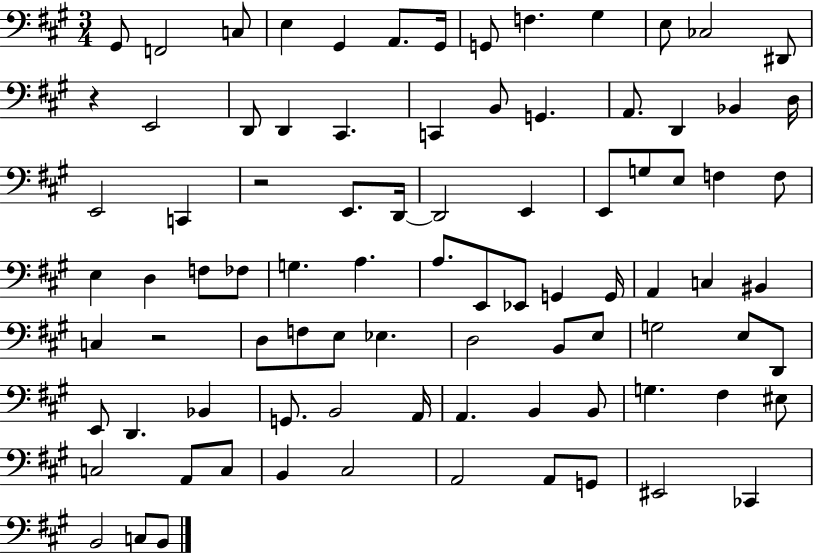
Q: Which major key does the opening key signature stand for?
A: A major